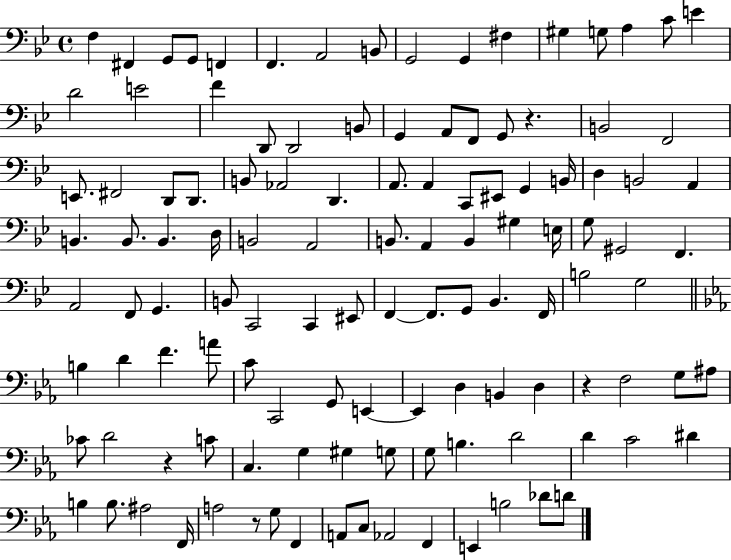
F3/q F#2/q G2/e G2/e F2/q F2/q. A2/h B2/e G2/h G2/q F#3/q G#3/q G3/e A3/q C4/e E4/q D4/h E4/h F4/q D2/e D2/h B2/e G2/q A2/e F2/e G2/e R/q. B2/h F2/h E2/e. F#2/h D2/e D2/e. B2/e Ab2/h D2/q. A2/e. A2/q C2/e E#2/e G2/q B2/s D3/q B2/h A2/q B2/q. B2/e. B2/q. D3/s B2/h A2/h B2/e. A2/q B2/q G#3/q E3/s G3/e G#2/h F2/q. A2/h F2/e G2/q. B2/e C2/h C2/q E#2/e F2/q F2/e. G2/e Bb2/q. F2/s B3/h G3/h B3/q D4/q F4/q. A4/e C4/e C2/h G2/e E2/q E2/q D3/q B2/q D3/q R/q F3/h G3/e A#3/e Cb4/e D4/h R/q C4/e C3/q. G3/q G#3/q G3/e G3/e B3/q. D4/h D4/q C4/h D#4/q B3/q B3/e. A#3/h F2/s A3/h R/e G3/e F2/q A2/e C3/e Ab2/h F2/q E2/q B3/h Db4/e D4/e